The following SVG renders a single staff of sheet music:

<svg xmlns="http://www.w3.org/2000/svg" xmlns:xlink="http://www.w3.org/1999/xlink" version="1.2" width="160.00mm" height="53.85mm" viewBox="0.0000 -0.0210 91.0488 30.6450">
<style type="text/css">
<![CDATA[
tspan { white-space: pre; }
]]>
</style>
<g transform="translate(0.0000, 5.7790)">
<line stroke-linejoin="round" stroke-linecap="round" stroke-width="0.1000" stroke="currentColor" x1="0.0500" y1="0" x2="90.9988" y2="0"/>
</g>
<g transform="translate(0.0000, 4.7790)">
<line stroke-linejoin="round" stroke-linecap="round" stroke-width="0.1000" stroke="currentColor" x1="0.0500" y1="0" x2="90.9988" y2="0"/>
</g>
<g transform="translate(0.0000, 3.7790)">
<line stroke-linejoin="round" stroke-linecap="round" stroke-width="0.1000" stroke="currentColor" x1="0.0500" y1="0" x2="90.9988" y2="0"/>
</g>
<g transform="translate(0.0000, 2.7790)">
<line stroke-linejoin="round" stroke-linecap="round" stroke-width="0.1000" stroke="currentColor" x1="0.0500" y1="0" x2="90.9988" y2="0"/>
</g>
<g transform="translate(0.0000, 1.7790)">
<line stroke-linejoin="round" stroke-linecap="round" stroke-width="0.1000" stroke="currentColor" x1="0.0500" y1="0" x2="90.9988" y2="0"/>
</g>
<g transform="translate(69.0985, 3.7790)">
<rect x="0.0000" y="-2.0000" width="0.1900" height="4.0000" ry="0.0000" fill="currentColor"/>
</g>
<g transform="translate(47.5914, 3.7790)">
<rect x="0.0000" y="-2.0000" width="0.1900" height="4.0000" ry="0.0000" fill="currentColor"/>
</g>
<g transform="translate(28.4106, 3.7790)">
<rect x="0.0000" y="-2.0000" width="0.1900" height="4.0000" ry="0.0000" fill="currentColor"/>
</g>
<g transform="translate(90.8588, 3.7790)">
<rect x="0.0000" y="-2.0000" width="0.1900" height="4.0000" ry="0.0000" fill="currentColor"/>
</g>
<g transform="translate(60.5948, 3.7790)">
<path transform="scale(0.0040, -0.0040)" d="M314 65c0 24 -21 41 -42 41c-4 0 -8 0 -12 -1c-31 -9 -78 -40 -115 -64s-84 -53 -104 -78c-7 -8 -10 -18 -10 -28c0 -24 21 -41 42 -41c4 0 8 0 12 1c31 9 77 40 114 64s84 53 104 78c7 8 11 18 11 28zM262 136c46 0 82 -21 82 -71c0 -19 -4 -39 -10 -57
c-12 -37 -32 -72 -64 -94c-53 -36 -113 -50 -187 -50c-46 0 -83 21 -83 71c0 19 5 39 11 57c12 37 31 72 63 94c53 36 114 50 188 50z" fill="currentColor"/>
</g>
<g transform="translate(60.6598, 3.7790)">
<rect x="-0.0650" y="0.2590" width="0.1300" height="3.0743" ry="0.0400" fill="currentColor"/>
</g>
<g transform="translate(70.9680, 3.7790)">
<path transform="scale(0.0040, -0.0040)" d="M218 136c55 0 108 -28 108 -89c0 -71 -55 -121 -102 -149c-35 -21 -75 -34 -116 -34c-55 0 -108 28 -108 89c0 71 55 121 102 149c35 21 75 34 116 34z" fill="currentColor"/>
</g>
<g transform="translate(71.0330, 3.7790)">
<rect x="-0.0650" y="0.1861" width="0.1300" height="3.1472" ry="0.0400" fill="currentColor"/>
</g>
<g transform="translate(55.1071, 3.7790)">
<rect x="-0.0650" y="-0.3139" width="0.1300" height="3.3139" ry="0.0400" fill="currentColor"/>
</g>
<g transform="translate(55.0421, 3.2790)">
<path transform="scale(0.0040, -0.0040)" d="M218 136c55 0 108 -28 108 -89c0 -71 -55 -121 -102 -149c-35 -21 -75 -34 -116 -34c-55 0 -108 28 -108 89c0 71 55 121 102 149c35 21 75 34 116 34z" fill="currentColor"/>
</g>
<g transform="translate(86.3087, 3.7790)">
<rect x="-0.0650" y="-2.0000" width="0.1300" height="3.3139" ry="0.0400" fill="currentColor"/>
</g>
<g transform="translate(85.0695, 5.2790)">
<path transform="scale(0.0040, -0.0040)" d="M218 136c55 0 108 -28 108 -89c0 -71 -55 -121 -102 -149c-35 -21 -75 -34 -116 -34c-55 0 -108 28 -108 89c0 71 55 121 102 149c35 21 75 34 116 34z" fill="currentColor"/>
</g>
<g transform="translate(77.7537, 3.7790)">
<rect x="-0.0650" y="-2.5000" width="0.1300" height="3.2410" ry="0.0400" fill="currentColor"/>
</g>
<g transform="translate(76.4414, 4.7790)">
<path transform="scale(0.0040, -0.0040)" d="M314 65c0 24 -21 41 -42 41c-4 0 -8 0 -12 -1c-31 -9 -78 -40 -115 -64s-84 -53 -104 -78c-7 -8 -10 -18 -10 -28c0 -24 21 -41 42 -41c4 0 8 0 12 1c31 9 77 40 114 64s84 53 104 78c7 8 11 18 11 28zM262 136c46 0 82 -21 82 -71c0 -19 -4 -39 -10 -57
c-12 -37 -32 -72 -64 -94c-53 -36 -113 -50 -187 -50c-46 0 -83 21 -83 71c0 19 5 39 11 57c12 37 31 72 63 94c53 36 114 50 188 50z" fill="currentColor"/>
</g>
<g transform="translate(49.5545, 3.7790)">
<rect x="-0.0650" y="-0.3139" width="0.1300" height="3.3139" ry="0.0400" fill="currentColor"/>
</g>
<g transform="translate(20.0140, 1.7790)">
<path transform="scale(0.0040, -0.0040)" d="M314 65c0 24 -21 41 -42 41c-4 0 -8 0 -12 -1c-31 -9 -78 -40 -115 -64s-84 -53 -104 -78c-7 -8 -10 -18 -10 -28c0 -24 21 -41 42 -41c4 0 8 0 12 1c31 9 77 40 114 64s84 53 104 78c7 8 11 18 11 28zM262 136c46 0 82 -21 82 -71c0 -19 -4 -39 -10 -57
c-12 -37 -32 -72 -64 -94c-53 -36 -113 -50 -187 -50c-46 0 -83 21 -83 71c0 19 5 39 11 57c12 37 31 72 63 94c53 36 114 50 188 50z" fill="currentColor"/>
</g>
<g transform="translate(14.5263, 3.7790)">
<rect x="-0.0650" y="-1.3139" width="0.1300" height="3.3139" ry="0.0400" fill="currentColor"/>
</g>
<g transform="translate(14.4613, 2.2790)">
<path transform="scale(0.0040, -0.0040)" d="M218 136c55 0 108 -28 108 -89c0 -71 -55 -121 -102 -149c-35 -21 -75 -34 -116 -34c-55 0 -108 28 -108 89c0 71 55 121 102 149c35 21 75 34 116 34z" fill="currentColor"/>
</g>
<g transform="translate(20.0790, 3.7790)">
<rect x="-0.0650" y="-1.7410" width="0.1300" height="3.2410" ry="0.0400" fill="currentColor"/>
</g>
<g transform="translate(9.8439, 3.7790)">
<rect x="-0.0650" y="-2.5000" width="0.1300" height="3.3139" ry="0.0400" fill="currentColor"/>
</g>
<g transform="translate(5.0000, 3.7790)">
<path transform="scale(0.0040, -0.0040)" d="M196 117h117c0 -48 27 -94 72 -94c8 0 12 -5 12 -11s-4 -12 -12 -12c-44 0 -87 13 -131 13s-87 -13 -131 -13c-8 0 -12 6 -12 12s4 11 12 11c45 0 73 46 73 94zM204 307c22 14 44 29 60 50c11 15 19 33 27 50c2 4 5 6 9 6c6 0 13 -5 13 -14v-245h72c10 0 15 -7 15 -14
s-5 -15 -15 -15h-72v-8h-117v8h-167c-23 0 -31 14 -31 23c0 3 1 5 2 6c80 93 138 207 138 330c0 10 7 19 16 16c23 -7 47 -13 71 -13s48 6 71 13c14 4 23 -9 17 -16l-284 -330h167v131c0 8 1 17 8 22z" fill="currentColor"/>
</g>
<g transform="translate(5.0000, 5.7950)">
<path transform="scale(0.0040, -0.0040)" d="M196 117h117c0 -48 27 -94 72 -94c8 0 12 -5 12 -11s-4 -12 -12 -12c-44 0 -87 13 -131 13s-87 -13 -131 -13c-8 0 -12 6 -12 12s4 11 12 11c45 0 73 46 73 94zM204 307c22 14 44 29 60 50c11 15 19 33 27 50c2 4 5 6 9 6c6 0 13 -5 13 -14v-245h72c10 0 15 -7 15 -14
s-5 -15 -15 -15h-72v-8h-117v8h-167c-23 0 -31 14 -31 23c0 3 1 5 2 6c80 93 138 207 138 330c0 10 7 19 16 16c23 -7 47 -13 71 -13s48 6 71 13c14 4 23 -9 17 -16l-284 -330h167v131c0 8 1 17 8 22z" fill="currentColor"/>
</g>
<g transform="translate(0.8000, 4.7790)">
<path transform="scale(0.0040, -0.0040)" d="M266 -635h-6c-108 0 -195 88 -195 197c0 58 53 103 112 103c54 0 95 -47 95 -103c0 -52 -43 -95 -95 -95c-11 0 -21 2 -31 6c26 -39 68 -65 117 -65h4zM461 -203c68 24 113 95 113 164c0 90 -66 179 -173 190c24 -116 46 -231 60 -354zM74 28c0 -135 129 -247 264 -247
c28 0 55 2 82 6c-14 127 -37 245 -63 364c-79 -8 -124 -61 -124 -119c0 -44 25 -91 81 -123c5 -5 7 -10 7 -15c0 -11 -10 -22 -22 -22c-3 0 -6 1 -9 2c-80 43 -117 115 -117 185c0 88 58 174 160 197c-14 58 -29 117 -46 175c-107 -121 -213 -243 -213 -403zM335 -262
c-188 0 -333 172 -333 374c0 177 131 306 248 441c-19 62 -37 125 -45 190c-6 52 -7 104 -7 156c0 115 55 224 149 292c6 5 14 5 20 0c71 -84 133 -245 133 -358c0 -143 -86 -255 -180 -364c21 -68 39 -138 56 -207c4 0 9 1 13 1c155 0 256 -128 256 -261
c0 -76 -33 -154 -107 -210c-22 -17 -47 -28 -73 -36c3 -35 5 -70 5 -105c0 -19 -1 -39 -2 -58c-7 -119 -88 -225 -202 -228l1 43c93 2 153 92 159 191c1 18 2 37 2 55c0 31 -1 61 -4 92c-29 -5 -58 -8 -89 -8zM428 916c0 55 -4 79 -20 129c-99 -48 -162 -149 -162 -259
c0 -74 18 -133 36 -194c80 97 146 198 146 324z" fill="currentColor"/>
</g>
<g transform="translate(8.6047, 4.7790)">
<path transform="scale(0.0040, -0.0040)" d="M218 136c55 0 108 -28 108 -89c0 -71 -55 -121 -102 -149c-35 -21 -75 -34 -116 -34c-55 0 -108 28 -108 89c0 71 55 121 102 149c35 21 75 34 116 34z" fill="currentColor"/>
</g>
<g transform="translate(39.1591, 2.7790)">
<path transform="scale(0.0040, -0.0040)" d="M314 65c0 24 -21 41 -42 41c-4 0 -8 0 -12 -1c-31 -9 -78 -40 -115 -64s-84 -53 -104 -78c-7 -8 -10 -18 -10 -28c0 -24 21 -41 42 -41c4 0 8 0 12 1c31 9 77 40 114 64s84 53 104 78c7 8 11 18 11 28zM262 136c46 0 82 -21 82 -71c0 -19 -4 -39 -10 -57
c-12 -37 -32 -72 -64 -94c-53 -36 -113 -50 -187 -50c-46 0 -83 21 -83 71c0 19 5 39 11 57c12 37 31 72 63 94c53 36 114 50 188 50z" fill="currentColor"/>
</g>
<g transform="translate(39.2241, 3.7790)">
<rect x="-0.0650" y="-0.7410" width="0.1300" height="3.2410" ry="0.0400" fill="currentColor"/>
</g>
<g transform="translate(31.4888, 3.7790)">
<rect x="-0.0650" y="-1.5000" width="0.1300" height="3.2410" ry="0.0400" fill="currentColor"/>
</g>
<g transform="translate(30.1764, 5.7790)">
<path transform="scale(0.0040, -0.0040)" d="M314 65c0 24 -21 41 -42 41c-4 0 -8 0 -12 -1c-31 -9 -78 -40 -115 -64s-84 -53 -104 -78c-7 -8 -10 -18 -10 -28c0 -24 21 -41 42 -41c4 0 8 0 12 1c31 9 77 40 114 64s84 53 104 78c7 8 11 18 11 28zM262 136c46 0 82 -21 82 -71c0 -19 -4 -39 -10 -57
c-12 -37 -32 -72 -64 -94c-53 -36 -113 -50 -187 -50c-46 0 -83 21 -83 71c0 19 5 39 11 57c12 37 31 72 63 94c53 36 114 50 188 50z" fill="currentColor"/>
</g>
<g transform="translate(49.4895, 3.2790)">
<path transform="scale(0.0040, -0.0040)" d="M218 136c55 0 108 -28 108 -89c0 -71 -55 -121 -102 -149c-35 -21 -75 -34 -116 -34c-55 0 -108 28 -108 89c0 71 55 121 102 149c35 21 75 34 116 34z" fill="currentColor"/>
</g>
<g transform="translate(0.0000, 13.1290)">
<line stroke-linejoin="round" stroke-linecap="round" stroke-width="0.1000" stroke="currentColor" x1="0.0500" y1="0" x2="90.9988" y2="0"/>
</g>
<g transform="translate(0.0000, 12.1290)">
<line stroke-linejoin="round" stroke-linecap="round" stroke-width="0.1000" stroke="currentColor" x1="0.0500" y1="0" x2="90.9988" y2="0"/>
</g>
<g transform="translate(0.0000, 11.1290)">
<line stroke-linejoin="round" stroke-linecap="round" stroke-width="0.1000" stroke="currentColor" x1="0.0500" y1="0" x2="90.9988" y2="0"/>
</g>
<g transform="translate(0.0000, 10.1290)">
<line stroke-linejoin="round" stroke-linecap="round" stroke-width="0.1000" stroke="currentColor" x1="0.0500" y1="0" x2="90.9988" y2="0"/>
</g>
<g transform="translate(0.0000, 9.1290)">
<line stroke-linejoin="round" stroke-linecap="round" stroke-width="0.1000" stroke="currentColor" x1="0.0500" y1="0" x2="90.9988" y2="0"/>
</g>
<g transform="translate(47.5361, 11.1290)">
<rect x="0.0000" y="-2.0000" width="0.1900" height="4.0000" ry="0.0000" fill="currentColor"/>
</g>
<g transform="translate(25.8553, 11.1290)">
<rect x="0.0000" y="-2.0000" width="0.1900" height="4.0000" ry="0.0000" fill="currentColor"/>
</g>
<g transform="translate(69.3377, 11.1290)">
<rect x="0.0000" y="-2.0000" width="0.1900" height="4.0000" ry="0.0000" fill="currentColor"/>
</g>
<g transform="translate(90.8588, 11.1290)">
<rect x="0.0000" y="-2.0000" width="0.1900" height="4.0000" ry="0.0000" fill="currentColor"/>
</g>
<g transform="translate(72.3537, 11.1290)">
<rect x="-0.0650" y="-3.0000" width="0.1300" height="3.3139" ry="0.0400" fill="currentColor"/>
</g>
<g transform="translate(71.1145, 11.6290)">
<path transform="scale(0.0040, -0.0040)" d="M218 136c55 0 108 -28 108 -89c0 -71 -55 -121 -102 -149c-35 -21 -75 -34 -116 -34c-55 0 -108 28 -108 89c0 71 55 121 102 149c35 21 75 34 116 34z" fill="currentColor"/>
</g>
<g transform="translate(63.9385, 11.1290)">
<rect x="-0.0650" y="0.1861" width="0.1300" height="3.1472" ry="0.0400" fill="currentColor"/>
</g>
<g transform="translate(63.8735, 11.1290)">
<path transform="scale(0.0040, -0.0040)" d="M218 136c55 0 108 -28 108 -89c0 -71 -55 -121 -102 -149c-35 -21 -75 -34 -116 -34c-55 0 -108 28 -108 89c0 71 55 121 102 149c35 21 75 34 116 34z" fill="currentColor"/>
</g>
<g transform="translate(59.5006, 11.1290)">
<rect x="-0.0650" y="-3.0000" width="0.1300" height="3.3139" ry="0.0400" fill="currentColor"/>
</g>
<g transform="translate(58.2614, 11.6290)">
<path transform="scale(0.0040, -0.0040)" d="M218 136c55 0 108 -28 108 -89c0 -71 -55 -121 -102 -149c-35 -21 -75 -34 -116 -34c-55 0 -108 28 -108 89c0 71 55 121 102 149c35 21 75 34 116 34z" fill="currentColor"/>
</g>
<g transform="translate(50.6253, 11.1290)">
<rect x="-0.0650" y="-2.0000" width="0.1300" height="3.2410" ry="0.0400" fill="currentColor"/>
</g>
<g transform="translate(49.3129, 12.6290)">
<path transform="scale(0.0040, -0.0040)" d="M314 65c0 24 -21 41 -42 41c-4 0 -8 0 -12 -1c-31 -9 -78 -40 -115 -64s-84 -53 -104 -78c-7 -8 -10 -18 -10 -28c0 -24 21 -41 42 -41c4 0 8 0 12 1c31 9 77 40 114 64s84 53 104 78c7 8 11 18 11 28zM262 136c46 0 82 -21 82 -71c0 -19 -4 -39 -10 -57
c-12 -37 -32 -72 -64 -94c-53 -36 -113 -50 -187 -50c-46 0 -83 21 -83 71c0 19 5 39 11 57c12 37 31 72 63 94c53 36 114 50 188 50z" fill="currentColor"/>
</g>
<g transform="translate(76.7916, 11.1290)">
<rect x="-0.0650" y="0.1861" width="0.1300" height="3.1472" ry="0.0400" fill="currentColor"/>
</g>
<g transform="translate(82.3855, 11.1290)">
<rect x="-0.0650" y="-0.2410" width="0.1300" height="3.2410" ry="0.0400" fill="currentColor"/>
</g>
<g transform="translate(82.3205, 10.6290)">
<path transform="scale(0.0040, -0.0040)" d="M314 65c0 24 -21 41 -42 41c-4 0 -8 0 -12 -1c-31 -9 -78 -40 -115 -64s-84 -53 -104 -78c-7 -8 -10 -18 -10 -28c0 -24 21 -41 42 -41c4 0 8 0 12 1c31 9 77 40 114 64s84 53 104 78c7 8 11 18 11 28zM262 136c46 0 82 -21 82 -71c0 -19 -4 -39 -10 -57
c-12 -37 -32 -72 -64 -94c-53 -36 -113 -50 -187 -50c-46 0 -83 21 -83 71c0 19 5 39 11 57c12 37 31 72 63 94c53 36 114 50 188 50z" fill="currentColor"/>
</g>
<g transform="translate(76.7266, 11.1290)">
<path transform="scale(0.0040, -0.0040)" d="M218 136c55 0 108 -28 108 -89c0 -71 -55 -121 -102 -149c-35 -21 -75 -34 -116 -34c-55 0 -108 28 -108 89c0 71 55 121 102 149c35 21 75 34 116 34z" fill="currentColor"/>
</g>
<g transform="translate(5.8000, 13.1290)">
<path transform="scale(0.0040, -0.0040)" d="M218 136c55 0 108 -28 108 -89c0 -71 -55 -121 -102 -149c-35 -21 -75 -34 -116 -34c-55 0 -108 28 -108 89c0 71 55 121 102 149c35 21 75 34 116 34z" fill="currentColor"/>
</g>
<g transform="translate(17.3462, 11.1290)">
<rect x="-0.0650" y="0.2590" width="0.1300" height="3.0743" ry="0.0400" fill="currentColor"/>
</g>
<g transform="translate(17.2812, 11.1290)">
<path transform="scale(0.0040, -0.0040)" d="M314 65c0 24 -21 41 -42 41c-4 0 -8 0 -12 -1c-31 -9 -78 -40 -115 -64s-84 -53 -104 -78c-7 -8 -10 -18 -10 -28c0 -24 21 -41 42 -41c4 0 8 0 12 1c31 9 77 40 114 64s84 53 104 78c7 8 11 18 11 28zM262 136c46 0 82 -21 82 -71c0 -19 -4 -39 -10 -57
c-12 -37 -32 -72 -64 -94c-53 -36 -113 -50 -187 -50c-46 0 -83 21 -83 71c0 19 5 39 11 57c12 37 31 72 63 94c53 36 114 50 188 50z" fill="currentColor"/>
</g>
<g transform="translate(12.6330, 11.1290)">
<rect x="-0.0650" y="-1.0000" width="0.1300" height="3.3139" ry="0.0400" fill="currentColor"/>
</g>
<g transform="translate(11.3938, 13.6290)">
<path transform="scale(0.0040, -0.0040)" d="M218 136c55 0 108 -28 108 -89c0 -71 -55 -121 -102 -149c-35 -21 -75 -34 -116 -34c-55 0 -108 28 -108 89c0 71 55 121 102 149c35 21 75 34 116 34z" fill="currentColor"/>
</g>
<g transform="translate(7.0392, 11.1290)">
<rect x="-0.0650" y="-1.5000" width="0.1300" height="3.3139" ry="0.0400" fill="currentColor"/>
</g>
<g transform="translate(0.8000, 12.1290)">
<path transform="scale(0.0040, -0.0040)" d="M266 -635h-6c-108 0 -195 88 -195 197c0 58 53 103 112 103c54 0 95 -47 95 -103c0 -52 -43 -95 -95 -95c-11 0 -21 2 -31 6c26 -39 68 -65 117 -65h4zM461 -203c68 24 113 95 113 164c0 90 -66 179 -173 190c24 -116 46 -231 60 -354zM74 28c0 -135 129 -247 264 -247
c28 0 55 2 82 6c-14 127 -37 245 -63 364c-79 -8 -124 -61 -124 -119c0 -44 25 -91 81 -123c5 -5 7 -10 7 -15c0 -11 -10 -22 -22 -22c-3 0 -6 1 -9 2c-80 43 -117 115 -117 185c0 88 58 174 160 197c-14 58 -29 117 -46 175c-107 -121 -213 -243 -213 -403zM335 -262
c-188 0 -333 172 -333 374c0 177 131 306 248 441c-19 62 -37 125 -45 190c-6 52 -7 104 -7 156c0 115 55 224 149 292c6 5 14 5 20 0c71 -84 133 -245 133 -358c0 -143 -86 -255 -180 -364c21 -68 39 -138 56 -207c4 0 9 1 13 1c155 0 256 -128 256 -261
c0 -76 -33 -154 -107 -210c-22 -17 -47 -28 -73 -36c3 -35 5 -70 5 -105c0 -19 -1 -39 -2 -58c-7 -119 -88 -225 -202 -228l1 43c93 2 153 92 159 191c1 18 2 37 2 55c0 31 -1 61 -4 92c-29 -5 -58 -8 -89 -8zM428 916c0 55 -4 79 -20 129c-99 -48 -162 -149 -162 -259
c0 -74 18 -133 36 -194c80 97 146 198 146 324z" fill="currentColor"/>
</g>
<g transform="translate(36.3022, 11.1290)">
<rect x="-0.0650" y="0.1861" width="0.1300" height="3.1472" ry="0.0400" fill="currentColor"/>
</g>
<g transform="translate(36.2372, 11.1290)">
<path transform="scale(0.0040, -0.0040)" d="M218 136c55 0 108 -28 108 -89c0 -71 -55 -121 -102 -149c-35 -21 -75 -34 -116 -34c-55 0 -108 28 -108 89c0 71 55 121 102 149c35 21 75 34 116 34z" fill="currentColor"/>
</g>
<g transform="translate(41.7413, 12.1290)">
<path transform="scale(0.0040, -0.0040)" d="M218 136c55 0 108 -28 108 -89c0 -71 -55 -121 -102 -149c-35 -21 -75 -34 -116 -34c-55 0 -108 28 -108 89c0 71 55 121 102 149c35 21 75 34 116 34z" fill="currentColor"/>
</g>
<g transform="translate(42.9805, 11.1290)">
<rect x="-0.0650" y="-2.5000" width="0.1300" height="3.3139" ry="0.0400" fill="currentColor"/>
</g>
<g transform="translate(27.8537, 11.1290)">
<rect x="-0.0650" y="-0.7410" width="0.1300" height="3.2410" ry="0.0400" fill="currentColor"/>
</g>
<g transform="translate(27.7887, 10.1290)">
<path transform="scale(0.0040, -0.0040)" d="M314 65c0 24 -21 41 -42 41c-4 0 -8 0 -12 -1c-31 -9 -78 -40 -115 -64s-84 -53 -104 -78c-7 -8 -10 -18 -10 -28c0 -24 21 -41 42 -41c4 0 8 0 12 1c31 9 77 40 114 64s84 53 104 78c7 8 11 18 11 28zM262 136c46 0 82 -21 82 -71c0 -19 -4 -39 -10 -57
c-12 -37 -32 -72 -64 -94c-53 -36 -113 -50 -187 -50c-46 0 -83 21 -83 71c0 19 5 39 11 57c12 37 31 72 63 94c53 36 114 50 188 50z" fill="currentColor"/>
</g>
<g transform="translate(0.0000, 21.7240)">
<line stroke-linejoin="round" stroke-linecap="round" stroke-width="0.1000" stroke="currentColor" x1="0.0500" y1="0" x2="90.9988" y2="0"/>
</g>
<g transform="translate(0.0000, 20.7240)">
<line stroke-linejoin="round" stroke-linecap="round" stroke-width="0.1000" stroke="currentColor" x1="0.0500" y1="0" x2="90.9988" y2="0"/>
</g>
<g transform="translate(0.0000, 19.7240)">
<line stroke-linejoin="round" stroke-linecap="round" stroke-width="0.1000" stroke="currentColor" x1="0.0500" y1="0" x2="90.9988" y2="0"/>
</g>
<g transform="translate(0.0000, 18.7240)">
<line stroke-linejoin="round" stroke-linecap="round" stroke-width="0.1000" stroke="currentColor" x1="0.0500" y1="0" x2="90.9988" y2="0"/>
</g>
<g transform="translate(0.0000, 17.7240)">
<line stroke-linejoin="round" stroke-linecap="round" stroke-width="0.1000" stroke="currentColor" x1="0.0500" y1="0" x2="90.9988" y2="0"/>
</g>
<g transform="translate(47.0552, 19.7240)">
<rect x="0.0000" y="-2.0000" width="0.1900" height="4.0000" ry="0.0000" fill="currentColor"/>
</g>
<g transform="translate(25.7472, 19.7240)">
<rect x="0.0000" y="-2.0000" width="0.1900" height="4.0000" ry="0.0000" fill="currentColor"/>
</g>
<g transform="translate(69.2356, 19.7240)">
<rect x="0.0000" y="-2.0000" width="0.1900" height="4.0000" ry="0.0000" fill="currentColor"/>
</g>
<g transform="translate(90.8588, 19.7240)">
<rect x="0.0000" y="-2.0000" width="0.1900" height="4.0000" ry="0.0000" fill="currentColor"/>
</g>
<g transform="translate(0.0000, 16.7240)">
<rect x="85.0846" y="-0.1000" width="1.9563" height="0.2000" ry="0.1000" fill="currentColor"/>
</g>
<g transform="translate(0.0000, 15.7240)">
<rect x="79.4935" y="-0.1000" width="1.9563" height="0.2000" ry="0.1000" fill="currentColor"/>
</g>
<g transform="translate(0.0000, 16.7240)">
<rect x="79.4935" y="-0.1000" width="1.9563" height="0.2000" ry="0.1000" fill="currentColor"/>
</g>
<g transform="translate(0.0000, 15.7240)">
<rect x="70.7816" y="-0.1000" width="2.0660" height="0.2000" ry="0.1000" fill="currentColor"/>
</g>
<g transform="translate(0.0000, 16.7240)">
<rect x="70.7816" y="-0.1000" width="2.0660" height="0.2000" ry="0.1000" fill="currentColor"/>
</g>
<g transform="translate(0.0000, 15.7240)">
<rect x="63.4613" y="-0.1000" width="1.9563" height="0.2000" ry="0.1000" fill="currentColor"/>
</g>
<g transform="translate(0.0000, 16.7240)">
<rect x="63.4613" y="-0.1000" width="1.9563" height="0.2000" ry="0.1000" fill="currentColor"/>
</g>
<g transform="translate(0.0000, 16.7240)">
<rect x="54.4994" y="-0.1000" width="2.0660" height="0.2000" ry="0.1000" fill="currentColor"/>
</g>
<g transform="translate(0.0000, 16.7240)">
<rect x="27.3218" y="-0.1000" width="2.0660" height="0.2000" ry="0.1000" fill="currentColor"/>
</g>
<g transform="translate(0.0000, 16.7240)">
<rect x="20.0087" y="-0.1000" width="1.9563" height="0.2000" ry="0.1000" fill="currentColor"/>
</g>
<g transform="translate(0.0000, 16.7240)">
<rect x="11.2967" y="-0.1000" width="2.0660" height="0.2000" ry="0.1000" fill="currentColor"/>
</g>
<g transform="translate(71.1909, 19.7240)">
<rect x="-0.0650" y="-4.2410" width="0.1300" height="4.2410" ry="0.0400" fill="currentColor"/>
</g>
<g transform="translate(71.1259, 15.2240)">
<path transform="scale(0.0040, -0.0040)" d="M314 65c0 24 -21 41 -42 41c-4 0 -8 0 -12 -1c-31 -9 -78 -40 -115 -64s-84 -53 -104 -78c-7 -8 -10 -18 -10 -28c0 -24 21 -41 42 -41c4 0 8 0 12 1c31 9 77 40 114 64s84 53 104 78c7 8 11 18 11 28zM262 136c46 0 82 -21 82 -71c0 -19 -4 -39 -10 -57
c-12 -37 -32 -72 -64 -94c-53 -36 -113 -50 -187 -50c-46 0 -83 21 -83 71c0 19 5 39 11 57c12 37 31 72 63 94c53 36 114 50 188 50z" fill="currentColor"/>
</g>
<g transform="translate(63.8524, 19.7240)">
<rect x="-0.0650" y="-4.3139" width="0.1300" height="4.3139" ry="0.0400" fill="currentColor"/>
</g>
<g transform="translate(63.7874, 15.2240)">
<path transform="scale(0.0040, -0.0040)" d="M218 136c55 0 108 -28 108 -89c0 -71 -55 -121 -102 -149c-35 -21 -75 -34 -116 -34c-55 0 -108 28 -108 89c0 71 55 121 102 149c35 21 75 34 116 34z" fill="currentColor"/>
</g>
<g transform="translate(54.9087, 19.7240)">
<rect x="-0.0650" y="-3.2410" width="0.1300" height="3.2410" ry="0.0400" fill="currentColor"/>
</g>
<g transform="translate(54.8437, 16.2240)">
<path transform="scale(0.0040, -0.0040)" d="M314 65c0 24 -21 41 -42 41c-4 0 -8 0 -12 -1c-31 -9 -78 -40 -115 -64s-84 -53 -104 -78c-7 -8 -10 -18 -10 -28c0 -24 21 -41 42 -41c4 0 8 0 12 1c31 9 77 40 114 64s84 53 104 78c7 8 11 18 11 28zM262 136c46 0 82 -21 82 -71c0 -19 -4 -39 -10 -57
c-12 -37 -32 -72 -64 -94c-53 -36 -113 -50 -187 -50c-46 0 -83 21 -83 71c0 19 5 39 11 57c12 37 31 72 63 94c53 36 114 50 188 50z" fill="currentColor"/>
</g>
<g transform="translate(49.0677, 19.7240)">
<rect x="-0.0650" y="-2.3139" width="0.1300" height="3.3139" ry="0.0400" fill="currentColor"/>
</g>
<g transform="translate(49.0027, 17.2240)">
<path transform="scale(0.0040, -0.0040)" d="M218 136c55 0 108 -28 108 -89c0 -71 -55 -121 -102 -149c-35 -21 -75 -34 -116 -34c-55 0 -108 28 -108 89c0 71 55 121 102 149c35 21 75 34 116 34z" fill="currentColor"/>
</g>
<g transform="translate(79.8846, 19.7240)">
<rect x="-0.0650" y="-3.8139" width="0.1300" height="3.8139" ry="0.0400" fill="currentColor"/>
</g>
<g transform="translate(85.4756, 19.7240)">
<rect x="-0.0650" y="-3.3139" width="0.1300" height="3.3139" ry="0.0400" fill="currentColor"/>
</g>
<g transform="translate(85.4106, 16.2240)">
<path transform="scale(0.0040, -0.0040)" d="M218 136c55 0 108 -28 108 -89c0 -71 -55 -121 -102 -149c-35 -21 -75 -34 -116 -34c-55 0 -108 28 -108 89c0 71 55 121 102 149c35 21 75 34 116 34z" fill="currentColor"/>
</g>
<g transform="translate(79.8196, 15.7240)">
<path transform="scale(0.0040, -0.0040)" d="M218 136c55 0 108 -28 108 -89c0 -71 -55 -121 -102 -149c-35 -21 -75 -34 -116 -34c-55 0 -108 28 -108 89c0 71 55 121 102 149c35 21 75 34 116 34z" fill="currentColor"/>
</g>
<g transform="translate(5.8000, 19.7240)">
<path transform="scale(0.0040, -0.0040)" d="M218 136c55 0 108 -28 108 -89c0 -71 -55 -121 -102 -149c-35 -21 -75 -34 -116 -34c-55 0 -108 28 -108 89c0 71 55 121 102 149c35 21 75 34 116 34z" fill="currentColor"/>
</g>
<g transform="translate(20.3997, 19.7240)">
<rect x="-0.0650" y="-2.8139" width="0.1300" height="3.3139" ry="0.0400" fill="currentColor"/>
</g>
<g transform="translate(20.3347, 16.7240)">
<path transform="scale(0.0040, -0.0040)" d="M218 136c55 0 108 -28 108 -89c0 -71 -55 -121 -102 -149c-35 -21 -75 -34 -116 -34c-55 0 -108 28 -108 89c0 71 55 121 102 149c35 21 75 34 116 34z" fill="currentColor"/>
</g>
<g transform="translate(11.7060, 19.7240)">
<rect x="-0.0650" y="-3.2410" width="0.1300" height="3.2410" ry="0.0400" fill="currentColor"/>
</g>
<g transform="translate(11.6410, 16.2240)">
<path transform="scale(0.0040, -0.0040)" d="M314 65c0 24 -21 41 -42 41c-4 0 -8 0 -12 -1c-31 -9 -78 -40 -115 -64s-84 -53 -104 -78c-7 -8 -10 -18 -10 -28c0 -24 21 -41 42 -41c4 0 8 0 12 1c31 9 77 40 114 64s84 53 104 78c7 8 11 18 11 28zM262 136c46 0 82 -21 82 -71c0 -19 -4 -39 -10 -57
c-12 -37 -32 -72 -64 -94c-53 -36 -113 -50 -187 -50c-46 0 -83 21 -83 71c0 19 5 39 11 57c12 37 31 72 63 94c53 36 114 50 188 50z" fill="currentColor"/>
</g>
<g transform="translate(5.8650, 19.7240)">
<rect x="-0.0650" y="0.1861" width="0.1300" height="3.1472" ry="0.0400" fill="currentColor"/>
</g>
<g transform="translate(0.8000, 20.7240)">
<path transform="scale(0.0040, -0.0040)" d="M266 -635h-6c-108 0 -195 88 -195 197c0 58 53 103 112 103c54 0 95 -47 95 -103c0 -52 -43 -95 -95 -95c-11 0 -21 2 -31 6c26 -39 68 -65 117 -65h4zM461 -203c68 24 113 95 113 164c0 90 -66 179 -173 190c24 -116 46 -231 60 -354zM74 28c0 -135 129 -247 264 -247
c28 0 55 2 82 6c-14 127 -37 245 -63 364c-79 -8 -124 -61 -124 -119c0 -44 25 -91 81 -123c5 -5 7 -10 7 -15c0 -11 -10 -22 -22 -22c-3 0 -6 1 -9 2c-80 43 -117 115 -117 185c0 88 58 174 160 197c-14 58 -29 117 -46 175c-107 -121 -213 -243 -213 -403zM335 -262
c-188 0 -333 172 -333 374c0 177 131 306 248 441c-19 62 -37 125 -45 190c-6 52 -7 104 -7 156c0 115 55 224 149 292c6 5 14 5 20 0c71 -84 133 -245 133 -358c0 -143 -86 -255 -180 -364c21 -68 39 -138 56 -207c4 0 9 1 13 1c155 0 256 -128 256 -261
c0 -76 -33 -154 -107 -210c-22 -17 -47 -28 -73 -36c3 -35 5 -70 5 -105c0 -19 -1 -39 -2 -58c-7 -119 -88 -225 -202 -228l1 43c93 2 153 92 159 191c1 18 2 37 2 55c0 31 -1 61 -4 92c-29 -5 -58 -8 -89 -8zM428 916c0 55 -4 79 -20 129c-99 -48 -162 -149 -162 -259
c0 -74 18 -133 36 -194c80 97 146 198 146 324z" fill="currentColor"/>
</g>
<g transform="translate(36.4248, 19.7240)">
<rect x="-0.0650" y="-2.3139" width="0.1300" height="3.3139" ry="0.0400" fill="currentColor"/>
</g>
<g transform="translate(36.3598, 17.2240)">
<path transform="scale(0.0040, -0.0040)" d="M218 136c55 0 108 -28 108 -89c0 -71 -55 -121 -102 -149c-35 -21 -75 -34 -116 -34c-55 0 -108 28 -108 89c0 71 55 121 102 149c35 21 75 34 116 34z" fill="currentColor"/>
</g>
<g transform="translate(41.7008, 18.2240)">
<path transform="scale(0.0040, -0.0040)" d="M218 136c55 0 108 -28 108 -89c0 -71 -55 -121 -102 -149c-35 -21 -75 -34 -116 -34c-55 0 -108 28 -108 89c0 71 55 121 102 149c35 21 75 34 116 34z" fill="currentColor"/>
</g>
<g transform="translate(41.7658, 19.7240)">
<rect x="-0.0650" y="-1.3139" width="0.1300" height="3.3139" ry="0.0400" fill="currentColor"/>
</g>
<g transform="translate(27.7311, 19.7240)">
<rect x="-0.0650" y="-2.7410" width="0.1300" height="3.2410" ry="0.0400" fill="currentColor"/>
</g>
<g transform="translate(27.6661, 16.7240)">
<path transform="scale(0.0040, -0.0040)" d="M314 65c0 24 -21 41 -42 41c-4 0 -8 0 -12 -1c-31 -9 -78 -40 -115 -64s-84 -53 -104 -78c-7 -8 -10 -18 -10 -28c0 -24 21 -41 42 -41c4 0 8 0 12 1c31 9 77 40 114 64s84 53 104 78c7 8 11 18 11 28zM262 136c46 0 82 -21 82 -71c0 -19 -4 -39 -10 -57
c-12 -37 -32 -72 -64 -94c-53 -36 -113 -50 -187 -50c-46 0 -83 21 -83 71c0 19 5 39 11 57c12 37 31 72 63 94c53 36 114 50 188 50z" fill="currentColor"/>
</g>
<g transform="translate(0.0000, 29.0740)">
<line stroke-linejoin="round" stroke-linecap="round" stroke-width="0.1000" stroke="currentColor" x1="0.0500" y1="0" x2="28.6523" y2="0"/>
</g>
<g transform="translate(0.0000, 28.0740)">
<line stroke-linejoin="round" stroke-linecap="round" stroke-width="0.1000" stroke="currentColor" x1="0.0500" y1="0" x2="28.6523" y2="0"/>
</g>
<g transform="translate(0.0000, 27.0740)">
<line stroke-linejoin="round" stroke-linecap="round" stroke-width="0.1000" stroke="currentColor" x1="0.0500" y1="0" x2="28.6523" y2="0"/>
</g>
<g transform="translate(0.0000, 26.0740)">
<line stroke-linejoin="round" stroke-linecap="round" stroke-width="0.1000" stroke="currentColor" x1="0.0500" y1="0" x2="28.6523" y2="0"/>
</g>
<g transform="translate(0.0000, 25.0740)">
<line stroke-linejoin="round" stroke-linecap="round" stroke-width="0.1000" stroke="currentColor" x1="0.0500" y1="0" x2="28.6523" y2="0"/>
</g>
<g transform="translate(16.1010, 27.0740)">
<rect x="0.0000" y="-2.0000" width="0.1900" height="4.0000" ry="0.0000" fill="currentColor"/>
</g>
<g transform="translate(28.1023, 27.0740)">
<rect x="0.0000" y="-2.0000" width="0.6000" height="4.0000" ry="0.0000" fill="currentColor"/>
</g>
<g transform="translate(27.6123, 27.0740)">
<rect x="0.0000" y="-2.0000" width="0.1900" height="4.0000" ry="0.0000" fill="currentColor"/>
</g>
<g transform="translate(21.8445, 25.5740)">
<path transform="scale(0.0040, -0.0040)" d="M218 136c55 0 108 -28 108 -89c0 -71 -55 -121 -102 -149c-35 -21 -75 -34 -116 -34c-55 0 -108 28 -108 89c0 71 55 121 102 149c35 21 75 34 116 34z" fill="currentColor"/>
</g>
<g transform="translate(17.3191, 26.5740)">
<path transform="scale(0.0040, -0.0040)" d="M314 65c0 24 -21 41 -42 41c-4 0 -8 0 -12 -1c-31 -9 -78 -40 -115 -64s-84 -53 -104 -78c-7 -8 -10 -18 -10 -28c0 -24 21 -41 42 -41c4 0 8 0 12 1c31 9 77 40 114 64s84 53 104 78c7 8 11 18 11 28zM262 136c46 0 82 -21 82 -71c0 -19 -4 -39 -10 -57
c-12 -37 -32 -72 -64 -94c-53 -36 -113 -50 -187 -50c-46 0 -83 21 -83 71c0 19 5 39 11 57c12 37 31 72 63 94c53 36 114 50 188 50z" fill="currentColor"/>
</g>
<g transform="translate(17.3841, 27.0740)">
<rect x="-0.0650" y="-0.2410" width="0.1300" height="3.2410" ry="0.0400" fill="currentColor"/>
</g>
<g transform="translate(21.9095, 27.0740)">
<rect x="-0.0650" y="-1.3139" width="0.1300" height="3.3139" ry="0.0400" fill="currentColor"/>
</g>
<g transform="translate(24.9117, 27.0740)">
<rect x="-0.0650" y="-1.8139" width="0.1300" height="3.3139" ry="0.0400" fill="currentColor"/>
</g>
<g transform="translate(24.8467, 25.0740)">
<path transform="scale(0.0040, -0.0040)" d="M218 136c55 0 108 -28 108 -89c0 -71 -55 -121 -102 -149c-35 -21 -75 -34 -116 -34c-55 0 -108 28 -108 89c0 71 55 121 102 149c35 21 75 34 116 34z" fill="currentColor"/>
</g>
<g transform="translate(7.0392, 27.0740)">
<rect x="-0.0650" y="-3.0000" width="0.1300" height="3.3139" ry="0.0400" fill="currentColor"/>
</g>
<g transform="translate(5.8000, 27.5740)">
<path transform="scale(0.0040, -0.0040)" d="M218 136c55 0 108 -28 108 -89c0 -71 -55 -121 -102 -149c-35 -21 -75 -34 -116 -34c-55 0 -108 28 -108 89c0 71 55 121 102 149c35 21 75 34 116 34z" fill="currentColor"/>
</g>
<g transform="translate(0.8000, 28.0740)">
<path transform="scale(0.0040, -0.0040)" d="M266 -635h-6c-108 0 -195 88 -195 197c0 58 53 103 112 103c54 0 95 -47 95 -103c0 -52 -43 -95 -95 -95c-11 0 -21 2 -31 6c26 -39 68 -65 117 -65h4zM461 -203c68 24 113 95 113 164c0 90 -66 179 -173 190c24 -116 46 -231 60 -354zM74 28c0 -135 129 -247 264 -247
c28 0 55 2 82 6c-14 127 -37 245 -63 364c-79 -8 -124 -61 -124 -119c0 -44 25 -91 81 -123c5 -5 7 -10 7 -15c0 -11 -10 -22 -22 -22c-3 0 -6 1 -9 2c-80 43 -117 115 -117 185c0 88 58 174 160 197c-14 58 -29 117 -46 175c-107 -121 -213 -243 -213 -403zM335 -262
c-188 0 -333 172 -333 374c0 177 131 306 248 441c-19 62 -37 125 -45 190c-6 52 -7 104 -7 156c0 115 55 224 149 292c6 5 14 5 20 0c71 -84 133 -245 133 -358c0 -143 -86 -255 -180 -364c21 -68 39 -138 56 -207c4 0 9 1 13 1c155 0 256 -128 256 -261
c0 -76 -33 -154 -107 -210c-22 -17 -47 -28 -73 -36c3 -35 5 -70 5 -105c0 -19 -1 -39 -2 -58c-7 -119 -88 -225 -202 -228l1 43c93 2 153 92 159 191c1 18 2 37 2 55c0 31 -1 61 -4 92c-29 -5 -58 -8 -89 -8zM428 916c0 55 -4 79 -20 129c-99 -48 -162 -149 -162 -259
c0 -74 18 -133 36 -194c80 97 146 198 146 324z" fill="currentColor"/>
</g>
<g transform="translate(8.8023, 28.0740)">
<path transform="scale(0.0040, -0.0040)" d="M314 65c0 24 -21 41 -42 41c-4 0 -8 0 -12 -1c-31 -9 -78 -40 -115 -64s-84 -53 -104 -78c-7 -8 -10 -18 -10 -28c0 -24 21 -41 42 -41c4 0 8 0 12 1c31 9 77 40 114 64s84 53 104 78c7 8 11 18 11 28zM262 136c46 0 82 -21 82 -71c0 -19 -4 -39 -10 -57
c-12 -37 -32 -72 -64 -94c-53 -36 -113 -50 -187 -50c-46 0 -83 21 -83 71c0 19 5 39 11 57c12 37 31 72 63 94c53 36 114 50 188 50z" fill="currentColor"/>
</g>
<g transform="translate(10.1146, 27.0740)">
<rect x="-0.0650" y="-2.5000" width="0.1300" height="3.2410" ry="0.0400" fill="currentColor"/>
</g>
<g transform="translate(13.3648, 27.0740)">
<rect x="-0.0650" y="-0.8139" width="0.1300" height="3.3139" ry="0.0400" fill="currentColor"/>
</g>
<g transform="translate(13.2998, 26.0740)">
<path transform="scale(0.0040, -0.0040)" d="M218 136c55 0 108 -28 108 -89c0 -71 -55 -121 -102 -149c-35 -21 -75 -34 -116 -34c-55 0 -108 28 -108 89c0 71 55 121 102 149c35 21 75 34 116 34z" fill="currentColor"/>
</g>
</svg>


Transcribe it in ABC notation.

X:1
T:
M:4/4
L:1/8
K:C
G2 e2 f4 | E4 d4 | c2 c2 B4 | B2 G4 F2 |
E2 D2 B4 | d4 B2 G2 | F4 A2 B2 | A2 B2 c4 |
B2 b4 a2 | a4 g2 e2 | g2 b4 d'2 | d'4 c'2 b2 |
A2 G4 d2 | c4 e2 f2 |]